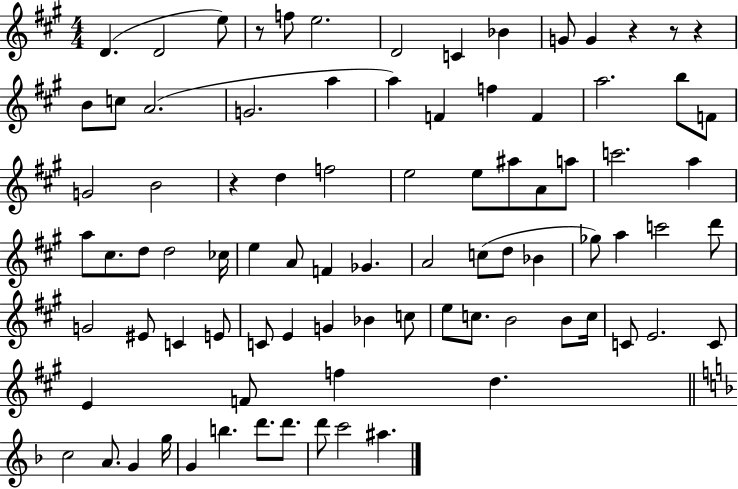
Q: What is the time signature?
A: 4/4